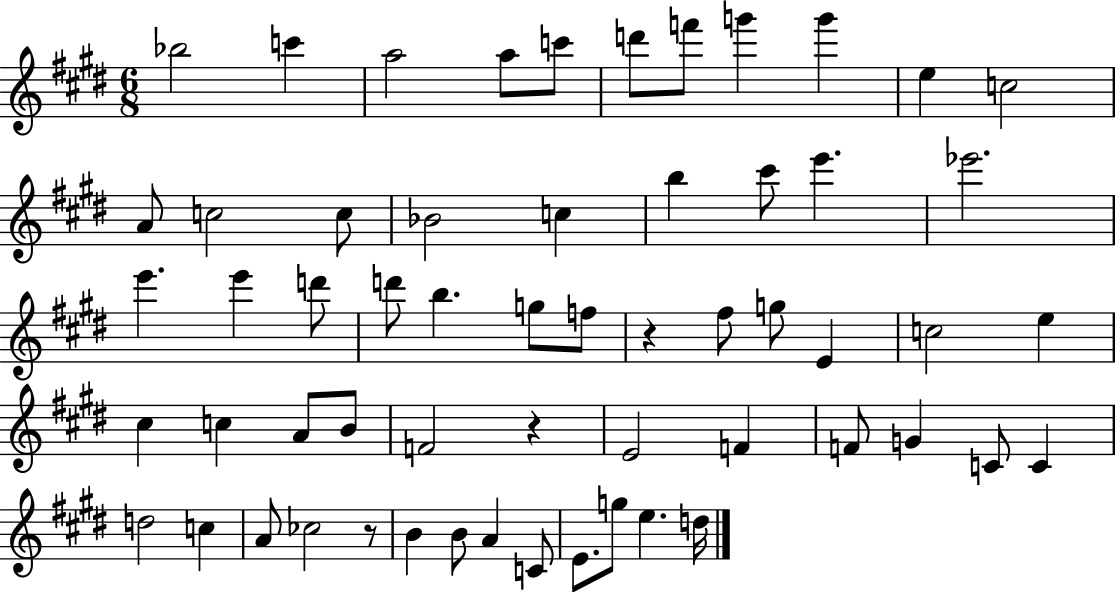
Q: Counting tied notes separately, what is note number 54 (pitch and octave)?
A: E5